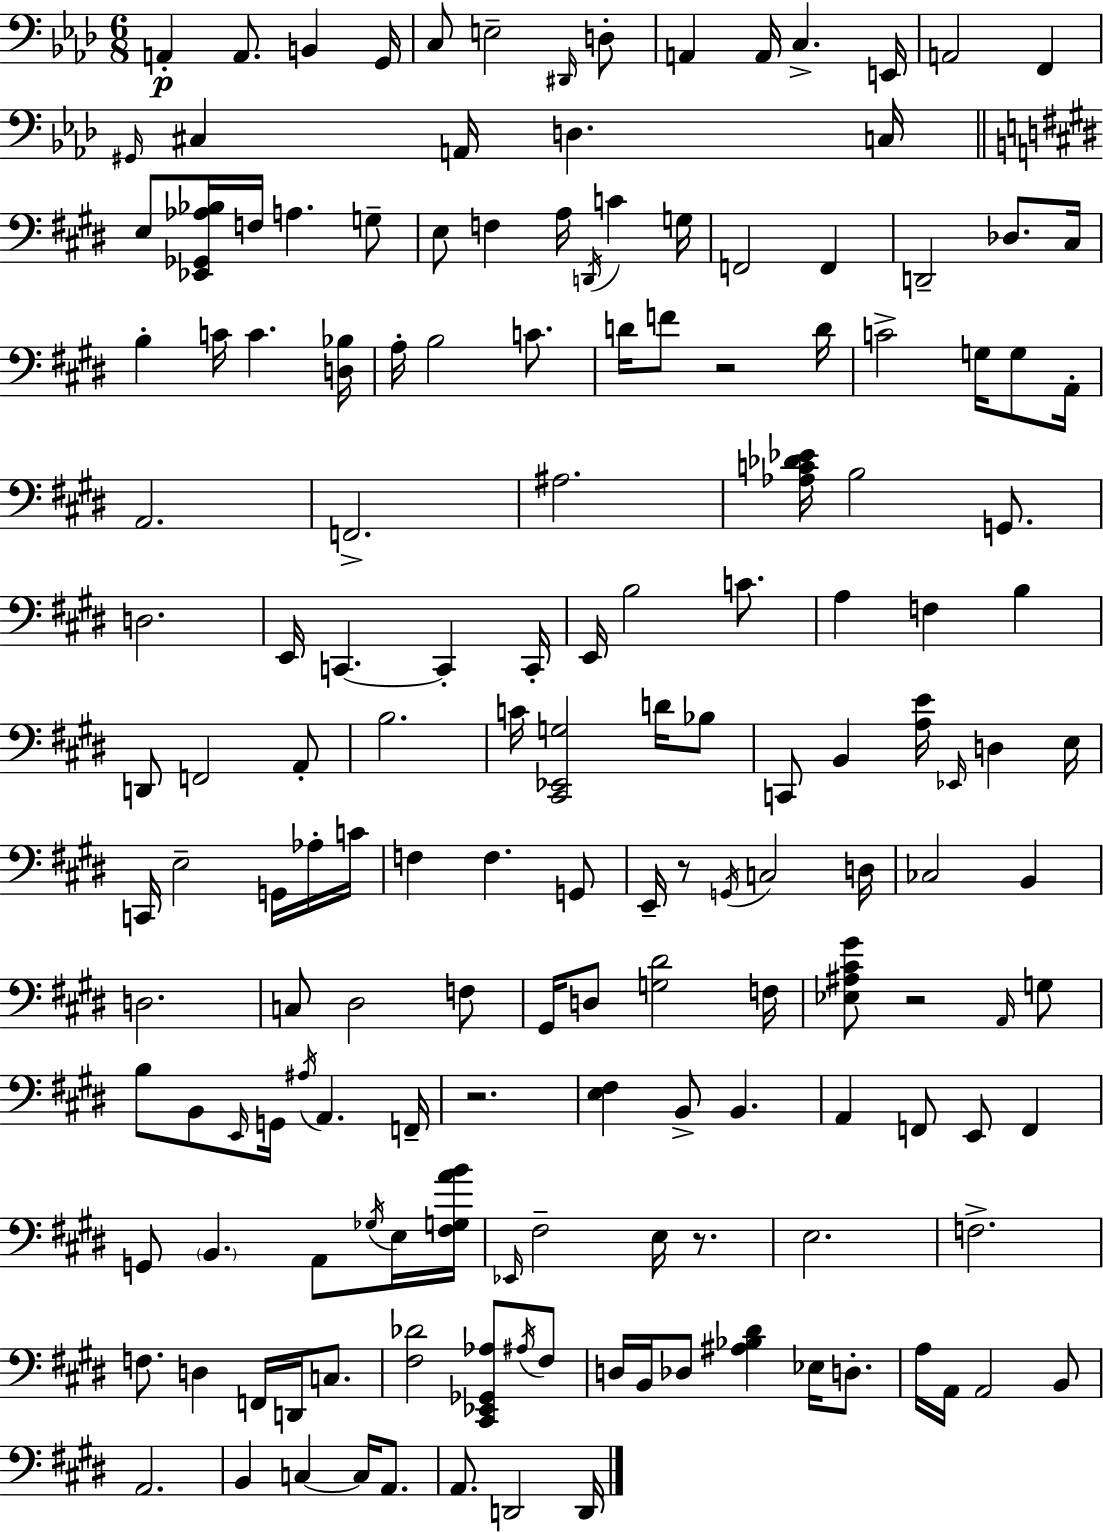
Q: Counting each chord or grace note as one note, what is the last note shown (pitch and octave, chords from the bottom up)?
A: D2